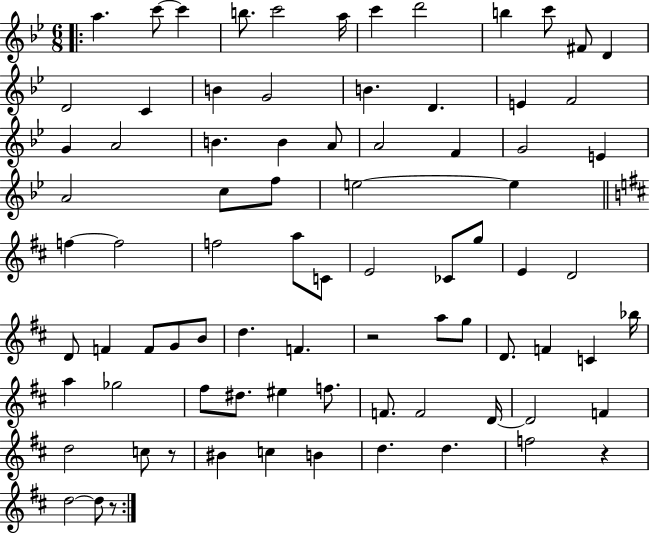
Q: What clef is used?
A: treble